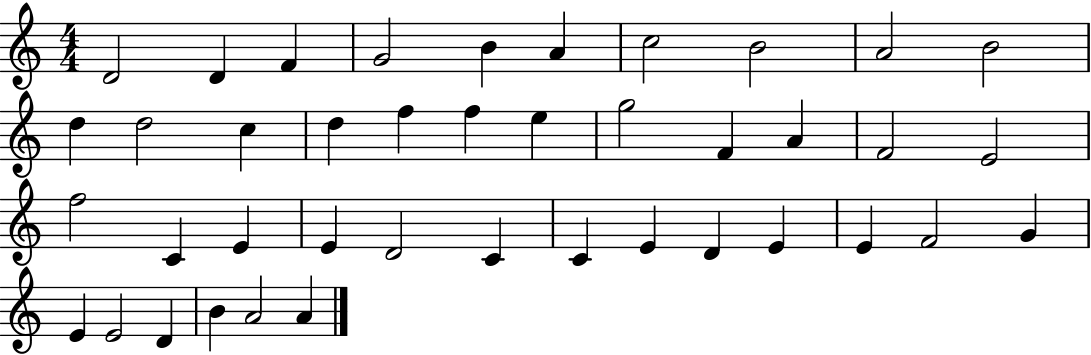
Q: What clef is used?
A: treble